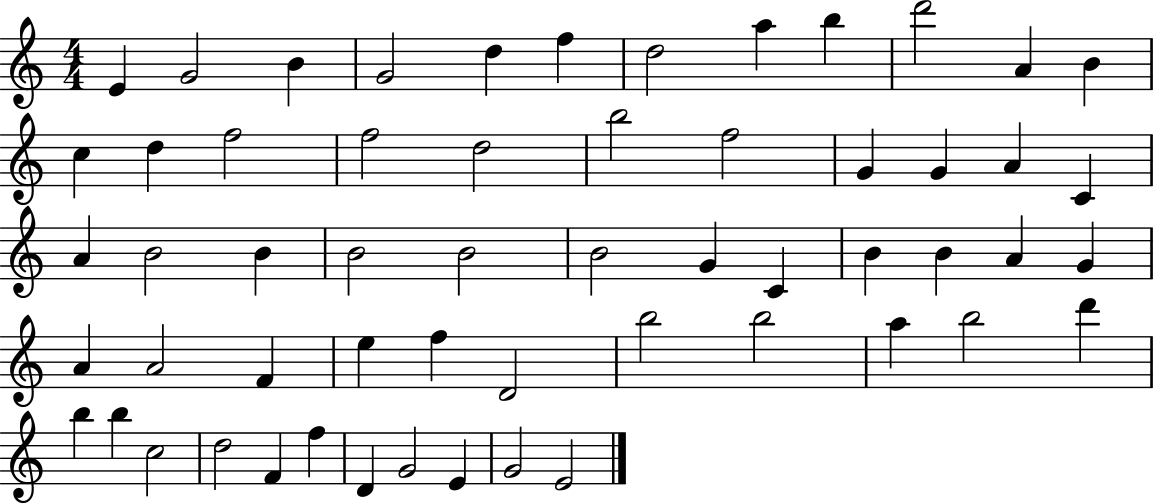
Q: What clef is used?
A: treble